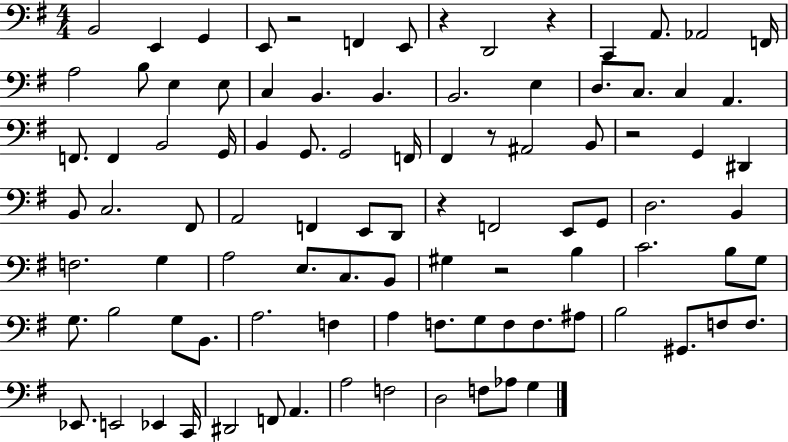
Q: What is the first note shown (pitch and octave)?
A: B2